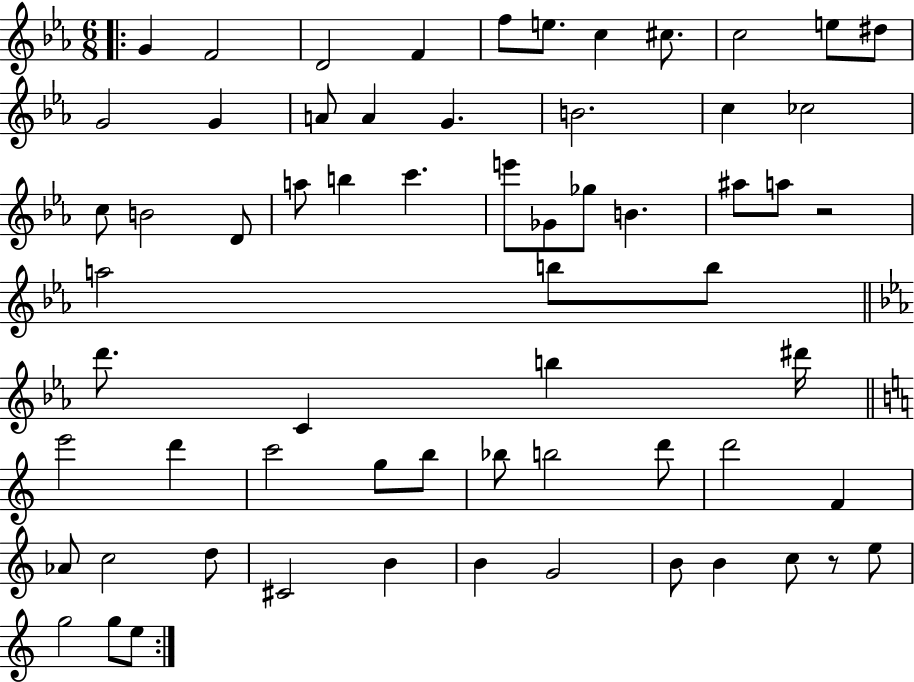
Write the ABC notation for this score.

X:1
T:
M:6/8
L:1/8
K:Eb
|: G2 F4 | D4 F2 | f =e3/2 c2 ^c3/2 | c4 =e ^d |
G4 G2 | =A =A2 G3 | =B6 | c2 _c4 |
c =B4 D | =a =b2 c'3 | =e' _G _g =B3 | ^a =a z4 |
=a4 =b =b ||
K:Cm
d'3/2 C2 =b2 ^d'/2 ||
K:C
e'4 d'2 | c'4 g b | _b =b4 d' | d'4 F2 |
_A c4 d | ^C4 B2 | B2 G4 | B B2 c z e |
g4 g e :|